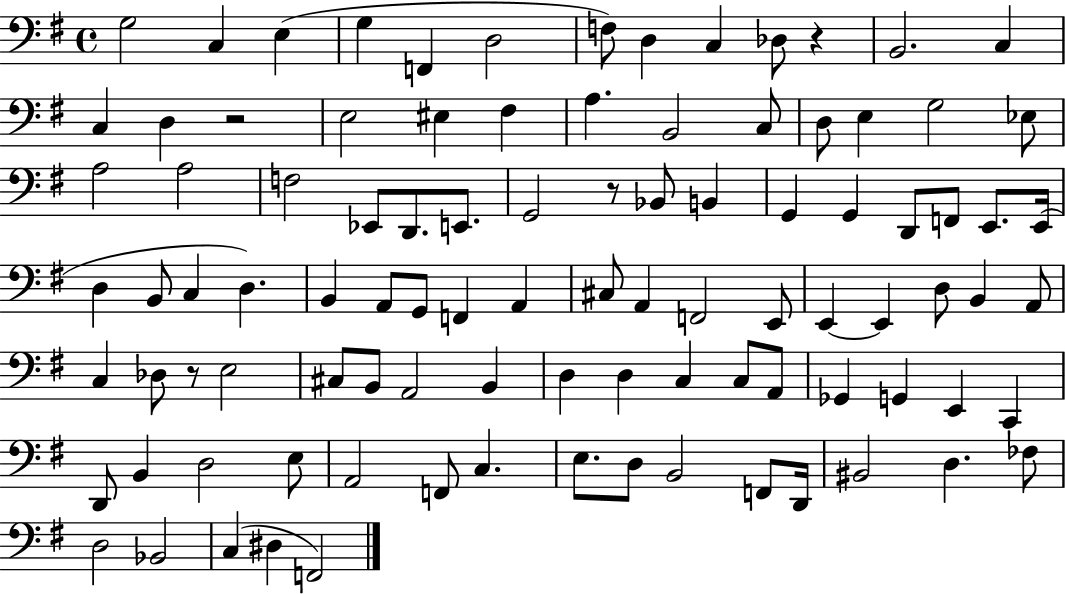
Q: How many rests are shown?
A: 4